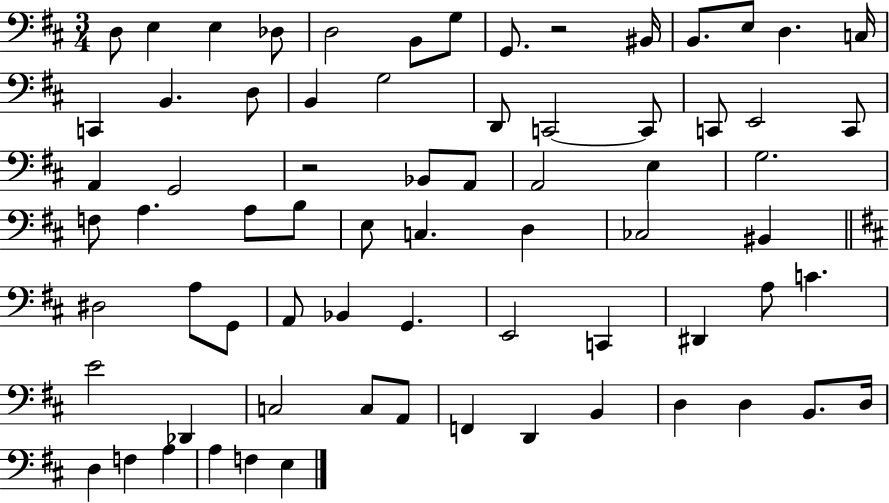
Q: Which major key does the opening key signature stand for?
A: D major